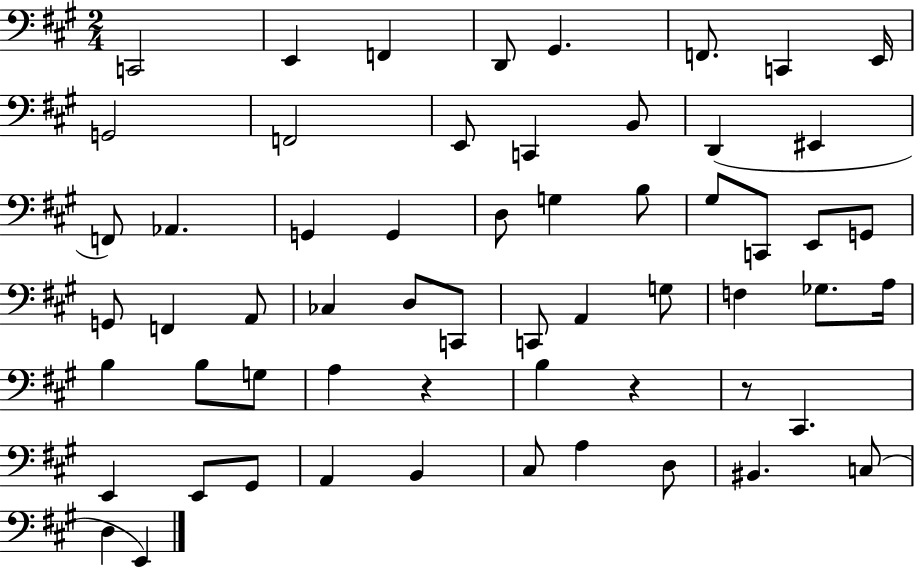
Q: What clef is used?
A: bass